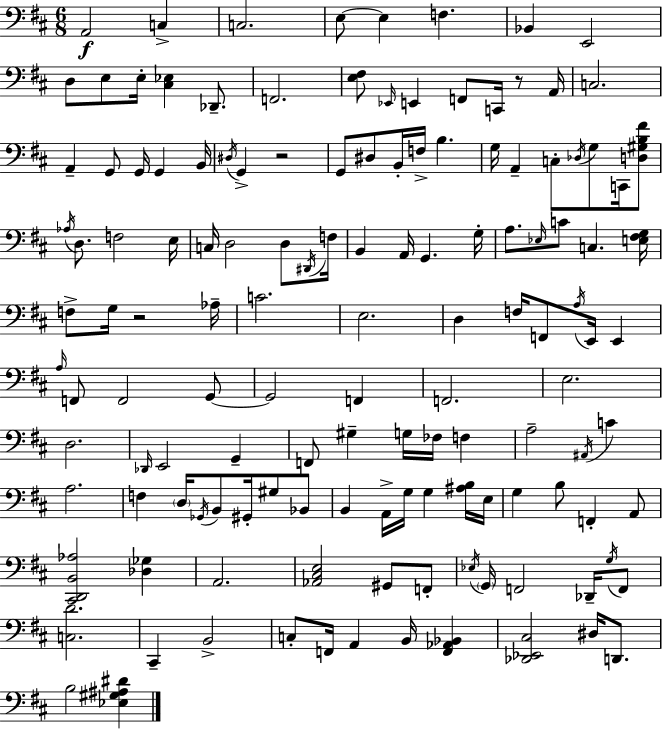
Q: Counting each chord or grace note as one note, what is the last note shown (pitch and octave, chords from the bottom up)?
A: [Eb3,G#3,A#3,D#4]